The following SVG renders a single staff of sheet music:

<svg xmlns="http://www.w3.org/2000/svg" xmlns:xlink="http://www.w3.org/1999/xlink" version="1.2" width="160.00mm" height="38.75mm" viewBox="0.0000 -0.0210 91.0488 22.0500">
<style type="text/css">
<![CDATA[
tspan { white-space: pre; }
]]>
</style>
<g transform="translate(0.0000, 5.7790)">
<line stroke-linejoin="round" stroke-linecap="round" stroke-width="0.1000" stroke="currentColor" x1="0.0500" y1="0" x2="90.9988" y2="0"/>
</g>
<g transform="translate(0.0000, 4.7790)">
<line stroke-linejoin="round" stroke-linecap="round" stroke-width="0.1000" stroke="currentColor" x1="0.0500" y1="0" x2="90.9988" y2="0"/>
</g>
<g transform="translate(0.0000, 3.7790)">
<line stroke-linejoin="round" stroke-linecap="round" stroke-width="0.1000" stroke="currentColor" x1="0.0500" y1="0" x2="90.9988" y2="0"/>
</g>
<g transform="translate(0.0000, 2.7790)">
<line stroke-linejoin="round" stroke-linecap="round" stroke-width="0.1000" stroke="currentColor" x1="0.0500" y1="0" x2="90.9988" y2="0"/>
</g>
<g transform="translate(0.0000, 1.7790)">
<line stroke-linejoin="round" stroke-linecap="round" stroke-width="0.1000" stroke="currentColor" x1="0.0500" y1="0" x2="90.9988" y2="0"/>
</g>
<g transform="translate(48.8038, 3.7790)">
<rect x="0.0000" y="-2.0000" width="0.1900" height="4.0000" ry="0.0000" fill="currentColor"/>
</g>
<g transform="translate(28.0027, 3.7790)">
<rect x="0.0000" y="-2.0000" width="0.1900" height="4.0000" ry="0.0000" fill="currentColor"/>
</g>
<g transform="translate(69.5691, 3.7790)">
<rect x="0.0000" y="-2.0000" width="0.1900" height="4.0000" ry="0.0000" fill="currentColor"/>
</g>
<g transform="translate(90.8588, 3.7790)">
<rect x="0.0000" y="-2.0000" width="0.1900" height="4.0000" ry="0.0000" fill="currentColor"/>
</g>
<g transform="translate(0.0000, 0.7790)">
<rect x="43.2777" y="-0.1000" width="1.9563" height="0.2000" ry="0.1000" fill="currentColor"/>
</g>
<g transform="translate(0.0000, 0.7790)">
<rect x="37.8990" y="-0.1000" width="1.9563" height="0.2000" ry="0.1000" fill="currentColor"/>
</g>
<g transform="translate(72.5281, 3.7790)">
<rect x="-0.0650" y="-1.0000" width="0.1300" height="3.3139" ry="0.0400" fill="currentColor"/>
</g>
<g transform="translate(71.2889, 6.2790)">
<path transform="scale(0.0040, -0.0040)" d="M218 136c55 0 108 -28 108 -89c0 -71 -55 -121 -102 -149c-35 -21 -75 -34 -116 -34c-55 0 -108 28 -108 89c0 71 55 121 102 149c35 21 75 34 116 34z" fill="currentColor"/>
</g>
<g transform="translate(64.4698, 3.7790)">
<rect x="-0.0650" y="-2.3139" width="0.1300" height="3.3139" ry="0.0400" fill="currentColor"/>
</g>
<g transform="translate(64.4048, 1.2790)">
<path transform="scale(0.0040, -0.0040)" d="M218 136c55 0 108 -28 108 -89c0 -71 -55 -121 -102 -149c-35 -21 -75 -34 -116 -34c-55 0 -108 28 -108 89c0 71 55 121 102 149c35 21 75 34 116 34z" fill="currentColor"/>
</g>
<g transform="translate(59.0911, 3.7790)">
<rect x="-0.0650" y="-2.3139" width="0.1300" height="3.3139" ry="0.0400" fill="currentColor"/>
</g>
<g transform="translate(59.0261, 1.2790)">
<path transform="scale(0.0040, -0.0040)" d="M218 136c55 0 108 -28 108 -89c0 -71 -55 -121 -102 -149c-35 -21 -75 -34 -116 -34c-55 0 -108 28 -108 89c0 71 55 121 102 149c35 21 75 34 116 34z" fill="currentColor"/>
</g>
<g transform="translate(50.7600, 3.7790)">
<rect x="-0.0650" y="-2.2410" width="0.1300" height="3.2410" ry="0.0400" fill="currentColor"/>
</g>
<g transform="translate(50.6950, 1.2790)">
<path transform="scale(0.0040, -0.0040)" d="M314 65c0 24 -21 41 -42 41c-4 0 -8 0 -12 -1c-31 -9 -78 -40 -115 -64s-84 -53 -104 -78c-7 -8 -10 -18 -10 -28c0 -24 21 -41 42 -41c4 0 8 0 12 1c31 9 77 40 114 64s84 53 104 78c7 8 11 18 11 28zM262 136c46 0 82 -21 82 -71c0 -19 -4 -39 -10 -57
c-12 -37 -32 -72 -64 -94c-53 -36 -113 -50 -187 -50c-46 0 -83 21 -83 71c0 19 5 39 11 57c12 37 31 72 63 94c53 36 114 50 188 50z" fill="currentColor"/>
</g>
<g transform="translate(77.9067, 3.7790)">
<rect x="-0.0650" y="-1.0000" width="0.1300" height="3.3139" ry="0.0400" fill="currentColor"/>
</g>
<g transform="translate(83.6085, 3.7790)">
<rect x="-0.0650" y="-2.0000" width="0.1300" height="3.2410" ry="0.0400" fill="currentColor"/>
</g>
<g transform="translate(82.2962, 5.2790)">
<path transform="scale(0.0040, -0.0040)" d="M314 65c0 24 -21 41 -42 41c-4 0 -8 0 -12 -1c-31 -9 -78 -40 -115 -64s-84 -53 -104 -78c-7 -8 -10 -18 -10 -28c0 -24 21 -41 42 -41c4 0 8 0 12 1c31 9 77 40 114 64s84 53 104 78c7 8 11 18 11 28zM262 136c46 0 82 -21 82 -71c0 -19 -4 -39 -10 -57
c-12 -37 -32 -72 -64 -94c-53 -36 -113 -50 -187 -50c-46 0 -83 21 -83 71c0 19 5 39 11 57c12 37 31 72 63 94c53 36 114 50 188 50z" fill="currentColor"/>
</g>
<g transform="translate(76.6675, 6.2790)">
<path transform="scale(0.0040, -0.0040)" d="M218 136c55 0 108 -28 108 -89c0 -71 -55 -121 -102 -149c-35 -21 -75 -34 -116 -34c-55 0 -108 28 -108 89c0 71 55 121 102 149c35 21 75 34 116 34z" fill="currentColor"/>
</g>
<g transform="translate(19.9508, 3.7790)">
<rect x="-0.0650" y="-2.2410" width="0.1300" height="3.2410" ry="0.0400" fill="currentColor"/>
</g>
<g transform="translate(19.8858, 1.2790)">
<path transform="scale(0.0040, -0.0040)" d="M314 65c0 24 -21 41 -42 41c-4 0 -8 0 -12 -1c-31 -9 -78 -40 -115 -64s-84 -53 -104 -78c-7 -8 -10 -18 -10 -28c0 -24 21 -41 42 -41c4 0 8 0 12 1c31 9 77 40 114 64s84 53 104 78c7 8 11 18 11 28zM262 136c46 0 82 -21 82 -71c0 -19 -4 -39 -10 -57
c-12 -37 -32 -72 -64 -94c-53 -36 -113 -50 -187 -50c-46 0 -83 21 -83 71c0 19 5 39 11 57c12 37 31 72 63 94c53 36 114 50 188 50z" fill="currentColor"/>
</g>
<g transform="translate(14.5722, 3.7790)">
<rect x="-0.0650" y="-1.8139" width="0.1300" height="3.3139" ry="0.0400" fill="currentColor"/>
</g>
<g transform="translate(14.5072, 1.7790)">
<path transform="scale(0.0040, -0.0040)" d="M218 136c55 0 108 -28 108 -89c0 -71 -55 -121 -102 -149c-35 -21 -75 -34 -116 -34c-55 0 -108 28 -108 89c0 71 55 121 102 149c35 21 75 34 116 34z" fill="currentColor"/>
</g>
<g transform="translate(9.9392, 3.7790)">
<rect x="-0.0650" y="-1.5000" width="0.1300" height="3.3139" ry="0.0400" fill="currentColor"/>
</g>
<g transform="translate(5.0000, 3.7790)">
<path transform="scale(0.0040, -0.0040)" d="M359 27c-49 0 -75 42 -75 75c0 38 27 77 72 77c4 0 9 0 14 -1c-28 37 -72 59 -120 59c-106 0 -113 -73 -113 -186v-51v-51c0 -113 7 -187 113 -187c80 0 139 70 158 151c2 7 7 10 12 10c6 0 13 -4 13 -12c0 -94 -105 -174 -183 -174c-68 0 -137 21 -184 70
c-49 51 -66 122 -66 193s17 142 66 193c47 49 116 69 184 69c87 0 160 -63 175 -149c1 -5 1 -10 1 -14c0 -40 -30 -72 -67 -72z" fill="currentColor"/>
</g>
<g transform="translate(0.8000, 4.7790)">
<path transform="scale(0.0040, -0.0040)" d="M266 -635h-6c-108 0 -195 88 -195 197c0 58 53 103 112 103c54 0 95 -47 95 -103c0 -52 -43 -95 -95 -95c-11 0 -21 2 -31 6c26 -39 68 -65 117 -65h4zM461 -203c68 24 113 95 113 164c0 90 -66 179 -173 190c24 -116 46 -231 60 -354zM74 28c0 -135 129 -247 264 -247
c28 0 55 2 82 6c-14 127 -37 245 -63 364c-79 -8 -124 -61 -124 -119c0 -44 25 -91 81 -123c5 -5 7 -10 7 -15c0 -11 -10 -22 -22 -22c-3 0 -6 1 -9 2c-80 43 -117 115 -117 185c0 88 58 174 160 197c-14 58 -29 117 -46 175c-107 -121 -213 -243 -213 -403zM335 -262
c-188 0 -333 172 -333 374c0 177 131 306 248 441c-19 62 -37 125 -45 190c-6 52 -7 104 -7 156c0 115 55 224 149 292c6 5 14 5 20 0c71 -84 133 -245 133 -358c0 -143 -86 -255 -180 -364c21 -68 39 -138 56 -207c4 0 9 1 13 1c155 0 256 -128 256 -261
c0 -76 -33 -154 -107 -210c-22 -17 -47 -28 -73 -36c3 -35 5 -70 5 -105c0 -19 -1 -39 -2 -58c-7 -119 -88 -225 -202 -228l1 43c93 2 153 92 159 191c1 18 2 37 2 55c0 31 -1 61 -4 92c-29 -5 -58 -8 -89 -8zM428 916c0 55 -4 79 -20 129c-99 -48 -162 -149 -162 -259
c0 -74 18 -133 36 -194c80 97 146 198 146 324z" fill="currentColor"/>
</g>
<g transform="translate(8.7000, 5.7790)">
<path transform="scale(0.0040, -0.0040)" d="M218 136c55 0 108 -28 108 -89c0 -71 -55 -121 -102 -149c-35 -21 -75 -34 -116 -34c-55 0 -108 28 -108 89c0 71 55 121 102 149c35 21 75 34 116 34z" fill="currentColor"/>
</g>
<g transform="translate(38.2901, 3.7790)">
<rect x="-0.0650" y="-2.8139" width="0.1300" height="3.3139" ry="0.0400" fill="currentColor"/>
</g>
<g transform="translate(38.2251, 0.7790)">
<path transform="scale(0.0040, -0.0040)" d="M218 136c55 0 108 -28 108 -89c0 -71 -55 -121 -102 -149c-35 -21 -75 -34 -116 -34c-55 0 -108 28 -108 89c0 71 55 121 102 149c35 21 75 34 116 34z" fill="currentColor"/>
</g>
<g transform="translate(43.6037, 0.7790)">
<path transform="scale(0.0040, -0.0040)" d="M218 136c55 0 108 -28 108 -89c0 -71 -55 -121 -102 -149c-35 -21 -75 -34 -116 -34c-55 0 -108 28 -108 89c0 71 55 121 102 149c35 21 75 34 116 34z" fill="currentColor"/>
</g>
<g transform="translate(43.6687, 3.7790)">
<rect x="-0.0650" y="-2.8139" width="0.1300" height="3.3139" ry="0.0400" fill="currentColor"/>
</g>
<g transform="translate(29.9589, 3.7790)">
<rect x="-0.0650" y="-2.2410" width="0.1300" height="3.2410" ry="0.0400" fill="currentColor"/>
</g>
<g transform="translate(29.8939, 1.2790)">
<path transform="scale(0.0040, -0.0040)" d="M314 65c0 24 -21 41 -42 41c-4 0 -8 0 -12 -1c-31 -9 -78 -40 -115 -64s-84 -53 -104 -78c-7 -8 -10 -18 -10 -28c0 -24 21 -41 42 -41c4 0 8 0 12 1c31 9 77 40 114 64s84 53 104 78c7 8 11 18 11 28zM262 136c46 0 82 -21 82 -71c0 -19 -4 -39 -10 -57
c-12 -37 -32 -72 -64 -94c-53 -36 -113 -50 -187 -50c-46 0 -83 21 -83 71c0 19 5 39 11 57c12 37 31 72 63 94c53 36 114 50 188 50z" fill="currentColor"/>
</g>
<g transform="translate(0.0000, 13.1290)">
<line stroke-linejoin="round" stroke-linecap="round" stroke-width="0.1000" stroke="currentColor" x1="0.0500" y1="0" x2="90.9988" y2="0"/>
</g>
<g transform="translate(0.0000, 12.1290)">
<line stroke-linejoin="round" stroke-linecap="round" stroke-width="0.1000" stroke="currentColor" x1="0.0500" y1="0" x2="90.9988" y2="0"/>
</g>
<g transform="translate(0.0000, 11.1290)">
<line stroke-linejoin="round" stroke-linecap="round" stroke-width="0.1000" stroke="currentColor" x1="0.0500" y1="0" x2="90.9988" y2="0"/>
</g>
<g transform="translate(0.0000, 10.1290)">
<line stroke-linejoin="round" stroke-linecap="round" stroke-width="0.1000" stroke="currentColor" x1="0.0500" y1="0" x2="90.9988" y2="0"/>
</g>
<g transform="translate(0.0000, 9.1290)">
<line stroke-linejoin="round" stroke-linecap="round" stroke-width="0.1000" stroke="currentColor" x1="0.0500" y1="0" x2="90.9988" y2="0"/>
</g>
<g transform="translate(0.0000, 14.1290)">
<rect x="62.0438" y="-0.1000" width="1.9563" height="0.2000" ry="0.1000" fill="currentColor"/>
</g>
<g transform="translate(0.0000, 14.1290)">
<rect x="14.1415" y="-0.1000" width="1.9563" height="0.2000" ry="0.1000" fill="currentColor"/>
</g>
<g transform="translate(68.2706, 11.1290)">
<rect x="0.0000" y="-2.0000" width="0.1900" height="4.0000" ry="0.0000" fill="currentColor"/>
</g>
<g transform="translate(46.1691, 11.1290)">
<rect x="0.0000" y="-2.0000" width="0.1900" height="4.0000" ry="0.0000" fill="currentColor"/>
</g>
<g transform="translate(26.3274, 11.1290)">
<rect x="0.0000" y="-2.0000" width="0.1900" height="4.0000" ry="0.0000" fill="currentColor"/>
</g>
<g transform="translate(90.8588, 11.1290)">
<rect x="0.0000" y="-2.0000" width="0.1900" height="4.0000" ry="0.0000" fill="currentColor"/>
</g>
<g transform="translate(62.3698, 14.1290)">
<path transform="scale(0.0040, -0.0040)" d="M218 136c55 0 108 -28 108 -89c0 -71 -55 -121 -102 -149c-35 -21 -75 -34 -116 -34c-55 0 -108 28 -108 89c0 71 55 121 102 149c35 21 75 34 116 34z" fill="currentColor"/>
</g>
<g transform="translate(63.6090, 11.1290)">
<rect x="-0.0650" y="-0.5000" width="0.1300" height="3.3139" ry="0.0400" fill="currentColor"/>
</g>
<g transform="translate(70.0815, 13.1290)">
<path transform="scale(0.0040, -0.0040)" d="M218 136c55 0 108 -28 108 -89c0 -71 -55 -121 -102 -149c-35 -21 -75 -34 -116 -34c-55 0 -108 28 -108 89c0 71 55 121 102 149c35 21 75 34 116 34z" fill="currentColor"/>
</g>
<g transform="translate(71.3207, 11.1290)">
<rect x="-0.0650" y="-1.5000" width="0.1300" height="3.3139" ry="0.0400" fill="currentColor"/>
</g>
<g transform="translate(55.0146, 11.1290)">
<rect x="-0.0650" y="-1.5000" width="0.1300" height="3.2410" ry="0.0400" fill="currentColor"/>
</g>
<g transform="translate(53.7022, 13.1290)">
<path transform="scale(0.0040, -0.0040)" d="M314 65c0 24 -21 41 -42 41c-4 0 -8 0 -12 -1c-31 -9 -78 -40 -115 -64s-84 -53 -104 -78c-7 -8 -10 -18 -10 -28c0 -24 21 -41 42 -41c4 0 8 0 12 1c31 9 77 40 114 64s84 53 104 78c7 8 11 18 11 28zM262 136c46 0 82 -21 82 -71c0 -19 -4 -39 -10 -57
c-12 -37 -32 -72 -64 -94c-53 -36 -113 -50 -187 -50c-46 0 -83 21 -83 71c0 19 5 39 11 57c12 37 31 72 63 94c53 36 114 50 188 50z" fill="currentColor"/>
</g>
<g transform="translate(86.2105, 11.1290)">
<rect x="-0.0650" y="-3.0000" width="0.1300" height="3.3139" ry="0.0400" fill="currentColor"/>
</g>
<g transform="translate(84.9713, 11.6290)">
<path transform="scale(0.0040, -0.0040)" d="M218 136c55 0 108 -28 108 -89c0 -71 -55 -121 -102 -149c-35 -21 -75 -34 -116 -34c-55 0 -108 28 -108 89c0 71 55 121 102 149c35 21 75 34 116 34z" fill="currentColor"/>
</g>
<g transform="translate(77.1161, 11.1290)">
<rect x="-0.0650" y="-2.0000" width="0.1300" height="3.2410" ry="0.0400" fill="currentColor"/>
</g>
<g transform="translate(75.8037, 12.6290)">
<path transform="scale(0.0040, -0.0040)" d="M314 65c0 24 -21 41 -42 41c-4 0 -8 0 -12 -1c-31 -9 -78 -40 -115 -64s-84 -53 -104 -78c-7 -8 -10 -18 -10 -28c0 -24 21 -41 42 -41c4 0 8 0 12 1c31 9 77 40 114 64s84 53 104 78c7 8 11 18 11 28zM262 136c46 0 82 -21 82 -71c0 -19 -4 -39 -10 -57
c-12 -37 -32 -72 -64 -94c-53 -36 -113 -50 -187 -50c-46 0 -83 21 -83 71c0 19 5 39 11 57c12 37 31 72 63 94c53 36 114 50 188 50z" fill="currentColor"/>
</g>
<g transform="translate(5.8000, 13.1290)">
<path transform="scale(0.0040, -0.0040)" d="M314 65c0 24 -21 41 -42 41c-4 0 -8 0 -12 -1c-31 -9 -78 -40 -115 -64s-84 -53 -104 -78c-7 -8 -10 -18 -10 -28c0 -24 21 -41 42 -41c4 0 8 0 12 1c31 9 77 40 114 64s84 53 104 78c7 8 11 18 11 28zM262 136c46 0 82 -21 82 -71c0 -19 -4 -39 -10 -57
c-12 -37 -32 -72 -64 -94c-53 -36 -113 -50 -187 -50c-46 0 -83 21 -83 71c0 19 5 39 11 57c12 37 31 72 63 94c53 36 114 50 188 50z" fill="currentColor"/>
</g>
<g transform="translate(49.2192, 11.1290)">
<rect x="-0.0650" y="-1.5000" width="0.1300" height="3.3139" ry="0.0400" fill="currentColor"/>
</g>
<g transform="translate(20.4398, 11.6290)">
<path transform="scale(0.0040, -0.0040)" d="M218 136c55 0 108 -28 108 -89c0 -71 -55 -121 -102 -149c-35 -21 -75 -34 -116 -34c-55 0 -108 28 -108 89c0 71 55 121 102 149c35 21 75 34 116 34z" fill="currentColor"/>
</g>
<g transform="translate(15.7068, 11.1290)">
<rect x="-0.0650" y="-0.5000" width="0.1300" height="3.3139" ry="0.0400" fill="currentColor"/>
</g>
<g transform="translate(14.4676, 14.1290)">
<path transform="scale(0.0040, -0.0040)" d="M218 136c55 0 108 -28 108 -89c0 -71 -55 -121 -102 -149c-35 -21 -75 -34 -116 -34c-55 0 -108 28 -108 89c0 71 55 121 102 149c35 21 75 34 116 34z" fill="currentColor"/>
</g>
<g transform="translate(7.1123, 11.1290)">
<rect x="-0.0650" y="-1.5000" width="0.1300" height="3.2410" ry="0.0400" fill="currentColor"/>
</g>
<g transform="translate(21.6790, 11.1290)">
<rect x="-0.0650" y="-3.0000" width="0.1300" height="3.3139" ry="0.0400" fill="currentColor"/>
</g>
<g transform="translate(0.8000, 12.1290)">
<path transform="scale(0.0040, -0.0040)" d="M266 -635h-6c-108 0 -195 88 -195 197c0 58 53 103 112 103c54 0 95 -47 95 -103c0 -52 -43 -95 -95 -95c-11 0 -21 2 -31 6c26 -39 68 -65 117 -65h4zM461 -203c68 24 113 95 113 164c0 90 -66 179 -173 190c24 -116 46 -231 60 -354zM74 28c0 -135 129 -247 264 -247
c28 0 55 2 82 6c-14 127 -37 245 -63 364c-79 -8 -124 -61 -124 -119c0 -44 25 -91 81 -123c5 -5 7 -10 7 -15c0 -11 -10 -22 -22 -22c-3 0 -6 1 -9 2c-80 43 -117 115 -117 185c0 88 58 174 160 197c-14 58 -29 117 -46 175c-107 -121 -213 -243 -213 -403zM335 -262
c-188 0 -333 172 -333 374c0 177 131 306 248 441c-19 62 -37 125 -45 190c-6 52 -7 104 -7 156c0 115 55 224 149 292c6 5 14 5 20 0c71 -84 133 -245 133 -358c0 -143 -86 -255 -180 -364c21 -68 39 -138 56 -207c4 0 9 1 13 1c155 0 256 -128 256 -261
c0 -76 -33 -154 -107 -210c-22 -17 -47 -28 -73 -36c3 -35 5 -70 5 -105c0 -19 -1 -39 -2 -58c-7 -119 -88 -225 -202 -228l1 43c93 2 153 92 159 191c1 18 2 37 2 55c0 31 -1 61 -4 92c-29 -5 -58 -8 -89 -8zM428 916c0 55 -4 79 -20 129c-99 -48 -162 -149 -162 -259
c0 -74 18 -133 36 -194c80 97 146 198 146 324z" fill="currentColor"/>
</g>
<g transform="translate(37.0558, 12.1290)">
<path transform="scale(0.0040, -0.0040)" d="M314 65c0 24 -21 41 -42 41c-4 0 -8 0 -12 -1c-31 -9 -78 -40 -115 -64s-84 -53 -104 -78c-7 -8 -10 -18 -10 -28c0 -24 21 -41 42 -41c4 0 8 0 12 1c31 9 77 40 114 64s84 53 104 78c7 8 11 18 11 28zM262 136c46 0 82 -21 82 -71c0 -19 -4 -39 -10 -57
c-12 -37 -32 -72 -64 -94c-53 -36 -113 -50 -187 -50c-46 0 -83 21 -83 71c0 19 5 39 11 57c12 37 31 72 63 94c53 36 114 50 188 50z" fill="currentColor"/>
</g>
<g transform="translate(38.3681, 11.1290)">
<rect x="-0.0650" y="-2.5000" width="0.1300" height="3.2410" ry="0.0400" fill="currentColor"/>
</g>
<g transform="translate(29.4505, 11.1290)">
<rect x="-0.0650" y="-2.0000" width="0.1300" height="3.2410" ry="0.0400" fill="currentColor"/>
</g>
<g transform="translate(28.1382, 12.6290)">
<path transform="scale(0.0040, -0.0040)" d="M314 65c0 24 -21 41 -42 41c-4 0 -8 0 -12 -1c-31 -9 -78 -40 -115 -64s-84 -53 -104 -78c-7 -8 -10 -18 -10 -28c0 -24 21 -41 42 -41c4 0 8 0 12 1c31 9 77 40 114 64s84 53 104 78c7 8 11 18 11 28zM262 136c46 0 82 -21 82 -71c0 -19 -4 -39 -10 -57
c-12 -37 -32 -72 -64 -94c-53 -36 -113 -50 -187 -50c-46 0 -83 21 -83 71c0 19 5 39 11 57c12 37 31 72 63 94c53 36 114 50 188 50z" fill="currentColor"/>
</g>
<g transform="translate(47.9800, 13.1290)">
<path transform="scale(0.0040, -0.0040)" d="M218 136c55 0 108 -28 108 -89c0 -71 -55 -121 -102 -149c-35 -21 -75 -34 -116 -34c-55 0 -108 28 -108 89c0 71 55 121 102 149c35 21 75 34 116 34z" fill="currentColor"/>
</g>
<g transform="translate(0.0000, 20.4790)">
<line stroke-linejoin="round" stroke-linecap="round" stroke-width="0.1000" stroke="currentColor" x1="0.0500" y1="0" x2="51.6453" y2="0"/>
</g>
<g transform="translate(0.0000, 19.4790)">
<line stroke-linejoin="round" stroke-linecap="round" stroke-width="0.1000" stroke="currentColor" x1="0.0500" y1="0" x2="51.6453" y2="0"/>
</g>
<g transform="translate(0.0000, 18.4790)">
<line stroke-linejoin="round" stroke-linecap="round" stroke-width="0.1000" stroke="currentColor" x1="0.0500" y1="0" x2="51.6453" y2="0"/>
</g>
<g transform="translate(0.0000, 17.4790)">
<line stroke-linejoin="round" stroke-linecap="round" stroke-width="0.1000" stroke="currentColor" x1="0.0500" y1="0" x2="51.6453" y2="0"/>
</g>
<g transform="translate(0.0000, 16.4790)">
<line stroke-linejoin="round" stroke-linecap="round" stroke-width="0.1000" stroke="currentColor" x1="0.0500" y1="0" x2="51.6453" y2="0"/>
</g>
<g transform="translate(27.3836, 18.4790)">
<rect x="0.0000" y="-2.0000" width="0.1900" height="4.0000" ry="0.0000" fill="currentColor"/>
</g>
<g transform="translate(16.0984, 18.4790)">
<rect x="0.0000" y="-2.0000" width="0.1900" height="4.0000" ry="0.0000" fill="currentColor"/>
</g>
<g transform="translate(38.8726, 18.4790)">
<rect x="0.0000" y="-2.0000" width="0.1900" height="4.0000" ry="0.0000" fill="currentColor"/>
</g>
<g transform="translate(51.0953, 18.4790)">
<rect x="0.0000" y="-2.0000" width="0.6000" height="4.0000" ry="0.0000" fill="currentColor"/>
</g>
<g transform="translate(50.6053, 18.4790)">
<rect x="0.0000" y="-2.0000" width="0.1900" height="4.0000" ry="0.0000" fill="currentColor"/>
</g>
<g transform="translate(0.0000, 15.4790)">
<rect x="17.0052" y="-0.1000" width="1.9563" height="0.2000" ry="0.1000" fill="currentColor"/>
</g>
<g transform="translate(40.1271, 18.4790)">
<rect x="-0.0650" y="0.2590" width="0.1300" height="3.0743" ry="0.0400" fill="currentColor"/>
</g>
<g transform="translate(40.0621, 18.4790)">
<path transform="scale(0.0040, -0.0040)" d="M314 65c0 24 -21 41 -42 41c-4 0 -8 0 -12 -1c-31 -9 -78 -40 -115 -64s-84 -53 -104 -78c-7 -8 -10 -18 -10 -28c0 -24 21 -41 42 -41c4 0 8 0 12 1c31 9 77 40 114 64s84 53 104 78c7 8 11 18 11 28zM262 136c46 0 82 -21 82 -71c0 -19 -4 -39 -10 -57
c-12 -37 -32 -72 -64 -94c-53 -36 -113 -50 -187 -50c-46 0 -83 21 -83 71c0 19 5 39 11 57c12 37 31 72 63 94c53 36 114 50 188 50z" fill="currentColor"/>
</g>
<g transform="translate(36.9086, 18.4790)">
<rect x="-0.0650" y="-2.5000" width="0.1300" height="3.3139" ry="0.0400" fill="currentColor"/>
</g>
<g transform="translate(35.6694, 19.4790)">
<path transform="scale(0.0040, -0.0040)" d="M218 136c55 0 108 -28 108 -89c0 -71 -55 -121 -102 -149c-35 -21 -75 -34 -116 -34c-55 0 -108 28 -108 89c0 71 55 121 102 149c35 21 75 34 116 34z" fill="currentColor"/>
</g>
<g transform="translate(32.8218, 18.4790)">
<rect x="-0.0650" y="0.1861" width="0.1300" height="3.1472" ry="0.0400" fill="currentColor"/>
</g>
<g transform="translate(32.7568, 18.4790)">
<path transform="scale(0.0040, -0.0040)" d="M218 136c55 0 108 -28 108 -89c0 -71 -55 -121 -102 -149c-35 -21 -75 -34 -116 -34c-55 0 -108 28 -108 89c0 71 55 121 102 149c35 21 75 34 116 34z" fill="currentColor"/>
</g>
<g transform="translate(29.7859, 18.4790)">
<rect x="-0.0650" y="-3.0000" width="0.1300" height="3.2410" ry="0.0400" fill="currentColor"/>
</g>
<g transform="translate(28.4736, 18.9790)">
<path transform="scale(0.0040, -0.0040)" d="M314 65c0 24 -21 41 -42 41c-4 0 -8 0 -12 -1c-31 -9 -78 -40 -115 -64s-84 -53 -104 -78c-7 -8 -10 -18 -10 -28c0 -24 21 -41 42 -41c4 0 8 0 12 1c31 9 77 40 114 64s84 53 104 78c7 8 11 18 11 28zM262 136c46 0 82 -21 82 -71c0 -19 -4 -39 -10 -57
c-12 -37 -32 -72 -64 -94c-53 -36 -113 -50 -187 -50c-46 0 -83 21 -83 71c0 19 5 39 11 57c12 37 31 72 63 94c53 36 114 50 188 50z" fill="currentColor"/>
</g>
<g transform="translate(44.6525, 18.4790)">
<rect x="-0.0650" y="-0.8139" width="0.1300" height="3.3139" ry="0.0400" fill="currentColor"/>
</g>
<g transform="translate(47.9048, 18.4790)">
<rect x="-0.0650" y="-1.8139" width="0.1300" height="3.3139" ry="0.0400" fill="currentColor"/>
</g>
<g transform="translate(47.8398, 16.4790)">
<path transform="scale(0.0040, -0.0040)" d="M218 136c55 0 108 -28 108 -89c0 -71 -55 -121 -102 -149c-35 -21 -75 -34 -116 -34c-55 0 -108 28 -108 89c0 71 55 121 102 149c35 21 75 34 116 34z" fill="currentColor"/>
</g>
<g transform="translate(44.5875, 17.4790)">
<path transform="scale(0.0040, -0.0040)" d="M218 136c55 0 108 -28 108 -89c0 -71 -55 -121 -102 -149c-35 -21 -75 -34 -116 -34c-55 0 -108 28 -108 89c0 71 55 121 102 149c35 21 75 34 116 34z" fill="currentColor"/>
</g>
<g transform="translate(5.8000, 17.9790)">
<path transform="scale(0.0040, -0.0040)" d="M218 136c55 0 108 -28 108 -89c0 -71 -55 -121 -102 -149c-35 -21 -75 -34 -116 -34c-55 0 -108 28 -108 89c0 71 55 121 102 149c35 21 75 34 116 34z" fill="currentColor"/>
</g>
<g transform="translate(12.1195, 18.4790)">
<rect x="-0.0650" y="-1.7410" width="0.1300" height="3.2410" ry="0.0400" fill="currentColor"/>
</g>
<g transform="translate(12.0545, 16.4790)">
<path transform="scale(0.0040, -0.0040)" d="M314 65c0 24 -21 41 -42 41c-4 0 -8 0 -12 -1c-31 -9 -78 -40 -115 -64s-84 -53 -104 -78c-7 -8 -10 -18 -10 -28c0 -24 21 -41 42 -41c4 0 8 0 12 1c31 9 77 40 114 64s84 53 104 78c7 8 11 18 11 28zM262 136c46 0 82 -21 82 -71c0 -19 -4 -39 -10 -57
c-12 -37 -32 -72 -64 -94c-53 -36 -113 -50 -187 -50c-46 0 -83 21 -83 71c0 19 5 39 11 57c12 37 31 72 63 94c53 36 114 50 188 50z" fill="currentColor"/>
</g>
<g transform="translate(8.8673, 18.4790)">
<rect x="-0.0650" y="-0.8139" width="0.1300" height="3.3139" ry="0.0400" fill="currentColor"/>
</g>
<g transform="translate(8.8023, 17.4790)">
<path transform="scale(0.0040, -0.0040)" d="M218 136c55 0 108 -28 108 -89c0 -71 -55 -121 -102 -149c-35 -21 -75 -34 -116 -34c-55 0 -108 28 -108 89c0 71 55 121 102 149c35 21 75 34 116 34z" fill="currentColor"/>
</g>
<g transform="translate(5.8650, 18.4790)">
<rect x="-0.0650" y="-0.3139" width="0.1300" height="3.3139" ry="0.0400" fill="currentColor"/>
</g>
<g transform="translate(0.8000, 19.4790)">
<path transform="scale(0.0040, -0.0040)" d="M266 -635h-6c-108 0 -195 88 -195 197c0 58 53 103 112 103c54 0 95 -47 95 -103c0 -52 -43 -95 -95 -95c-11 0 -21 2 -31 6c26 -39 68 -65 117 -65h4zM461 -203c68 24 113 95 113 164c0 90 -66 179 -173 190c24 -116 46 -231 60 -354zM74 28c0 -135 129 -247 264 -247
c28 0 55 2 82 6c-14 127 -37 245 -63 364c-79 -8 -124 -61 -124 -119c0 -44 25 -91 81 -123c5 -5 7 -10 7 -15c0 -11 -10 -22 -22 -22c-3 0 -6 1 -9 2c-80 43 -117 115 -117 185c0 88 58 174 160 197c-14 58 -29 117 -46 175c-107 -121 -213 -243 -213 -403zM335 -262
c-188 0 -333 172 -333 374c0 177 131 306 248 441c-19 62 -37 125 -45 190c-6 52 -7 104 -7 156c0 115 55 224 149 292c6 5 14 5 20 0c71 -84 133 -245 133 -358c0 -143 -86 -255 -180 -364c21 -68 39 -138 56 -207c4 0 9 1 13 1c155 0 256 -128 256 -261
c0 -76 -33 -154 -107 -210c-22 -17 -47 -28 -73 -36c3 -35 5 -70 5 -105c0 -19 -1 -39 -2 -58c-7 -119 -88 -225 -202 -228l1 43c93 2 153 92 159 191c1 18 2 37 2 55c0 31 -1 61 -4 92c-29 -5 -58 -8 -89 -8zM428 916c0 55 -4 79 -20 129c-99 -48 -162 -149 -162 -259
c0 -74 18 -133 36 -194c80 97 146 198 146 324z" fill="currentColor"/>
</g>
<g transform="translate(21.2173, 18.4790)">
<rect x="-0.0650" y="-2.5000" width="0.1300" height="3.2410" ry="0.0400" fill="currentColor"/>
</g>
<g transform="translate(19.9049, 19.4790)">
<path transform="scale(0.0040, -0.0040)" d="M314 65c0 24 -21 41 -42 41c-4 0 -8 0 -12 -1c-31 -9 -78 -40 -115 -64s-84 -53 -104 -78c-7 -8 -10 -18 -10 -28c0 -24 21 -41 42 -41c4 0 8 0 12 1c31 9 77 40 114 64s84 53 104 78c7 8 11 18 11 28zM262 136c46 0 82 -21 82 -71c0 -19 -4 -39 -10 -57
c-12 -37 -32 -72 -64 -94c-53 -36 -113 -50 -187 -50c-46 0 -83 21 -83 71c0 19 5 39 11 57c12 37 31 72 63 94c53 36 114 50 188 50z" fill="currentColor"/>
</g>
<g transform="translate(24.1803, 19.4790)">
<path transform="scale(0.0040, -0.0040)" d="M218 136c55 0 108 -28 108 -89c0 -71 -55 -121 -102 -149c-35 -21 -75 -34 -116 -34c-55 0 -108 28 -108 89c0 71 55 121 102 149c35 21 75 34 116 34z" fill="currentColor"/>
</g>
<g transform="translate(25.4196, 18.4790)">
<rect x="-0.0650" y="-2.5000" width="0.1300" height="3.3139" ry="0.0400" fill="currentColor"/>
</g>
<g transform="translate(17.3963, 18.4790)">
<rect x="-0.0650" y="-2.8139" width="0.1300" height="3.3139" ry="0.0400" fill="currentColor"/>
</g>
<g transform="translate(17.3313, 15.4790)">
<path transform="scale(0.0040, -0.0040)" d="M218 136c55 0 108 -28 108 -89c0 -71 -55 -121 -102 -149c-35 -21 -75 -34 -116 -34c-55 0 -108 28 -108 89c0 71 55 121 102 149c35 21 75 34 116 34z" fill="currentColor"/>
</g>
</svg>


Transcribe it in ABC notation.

X:1
T:
M:C
L:1/8
K:C
E2 f2 g4 | g4 a2 a2 | g4 g2 g2 | D2 D2 F4 |
E4 C2 A2 | F4 G4 | E2 E4 C2 | E2 F4 A2 |
c2 d2 f4 | a2 G4 G2 | A4 B2 G2 | B4 d2 f2 |]